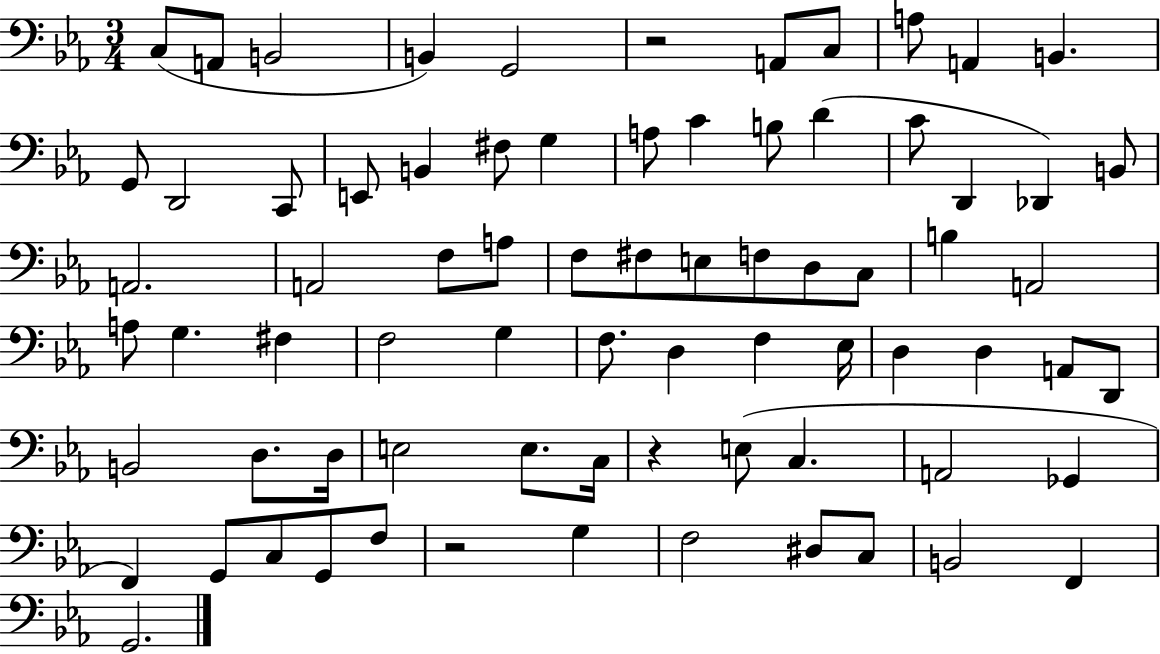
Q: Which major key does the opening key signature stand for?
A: Eb major